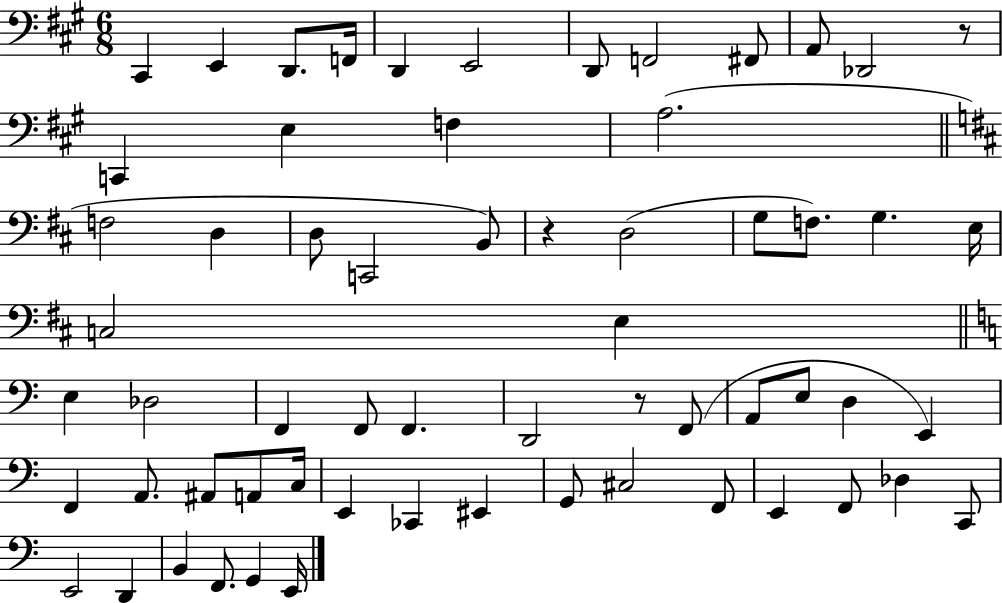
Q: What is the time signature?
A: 6/8